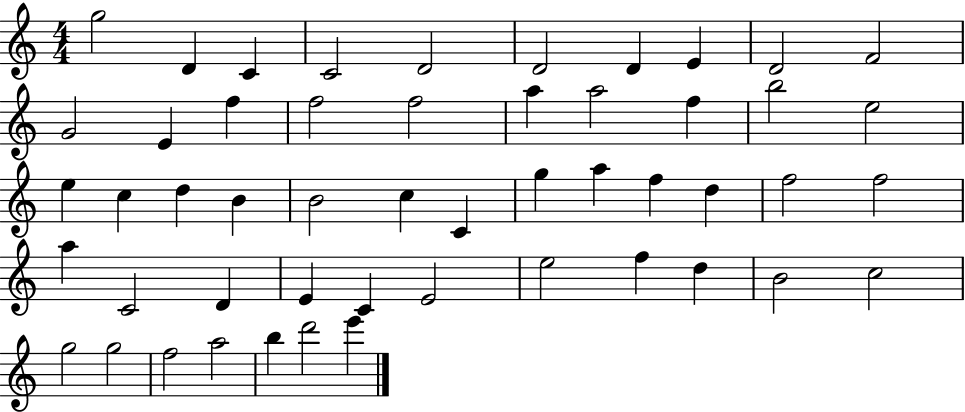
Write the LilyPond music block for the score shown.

{
  \clef treble
  \numericTimeSignature
  \time 4/4
  \key c \major
  g''2 d'4 c'4 | c'2 d'2 | d'2 d'4 e'4 | d'2 f'2 | \break g'2 e'4 f''4 | f''2 f''2 | a''4 a''2 f''4 | b''2 e''2 | \break e''4 c''4 d''4 b'4 | b'2 c''4 c'4 | g''4 a''4 f''4 d''4 | f''2 f''2 | \break a''4 c'2 d'4 | e'4 c'4 e'2 | e''2 f''4 d''4 | b'2 c''2 | \break g''2 g''2 | f''2 a''2 | b''4 d'''2 e'''4 | \bar "|."
}